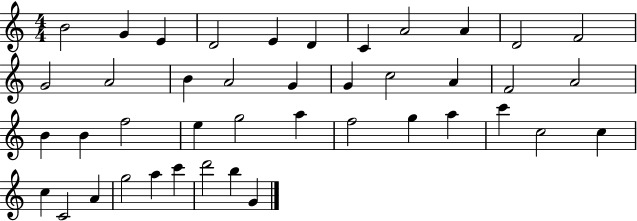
B4/h G4/q E4/q D4/h E4/q D4/q C4/q A4/h A4/q D4/h F4/h G4/h A4/h B4/q A4/h G4/q G4/q C5/h A4/q F4/h A4/h B4/q B4/q F5/h E5/q G5/h A5/q F5/h G5/q A5/q C6/q C5/h C5/q C5/q C4/h A4/q G5/h A5/q C6/q D6/h B5/q G4/q